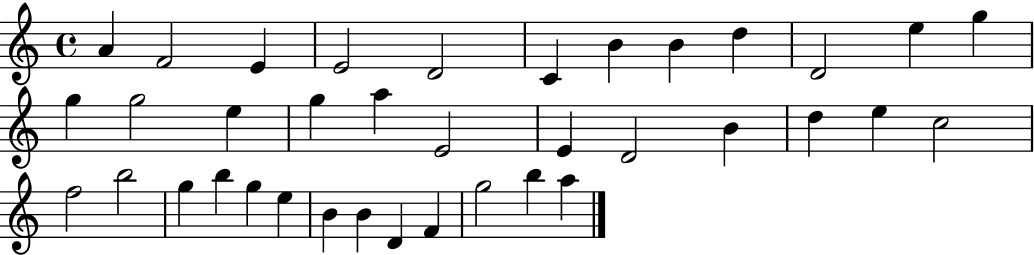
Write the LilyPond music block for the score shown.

{
  \clef treble
  \time 4/4
  \defaultTimeSignature
  \key c \major
  a'4 f'2 e'4 | e'2 d'2 | c'4 b'4 b'4 d''4 | d'2 e''4 g''4 | \break g''4 g''2 e''4 | g''4 a''4 e'2 | e'4 d'2 b'4 | d''4 e''4 c''2 | \break f''2 b''2 | g''4 b''4 g''4 e''4 | b'4 b'4 d'4 f'4 | g''2 b''4 a''4 | \break \bar "|."
}